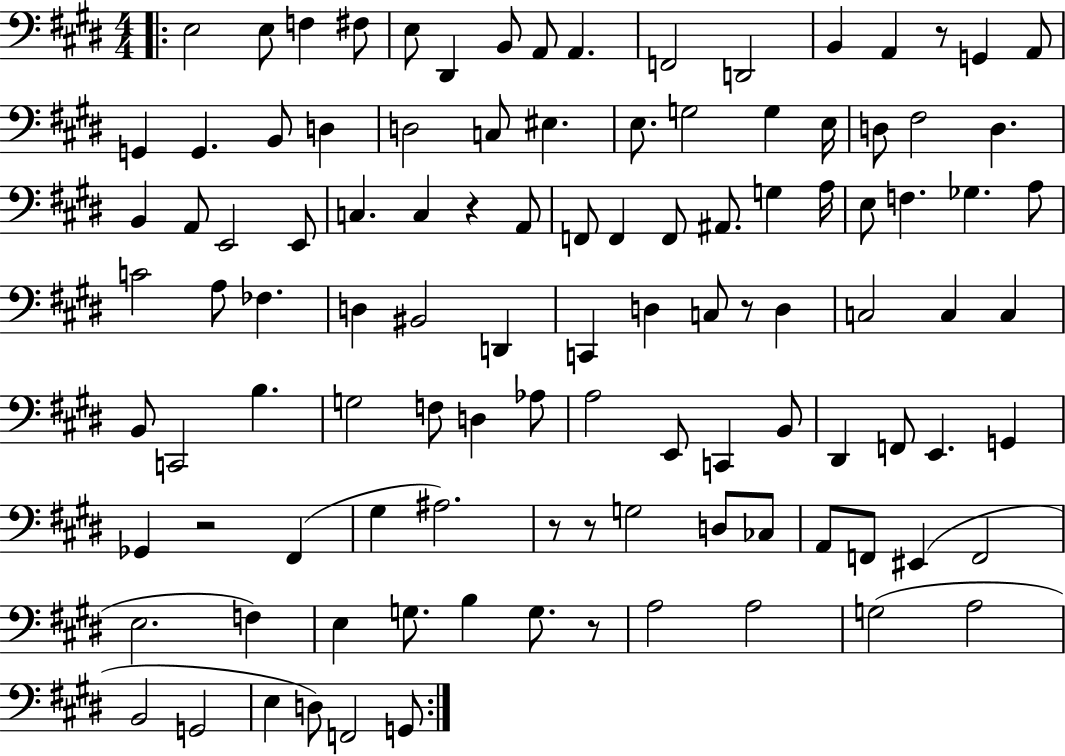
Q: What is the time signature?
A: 4/4